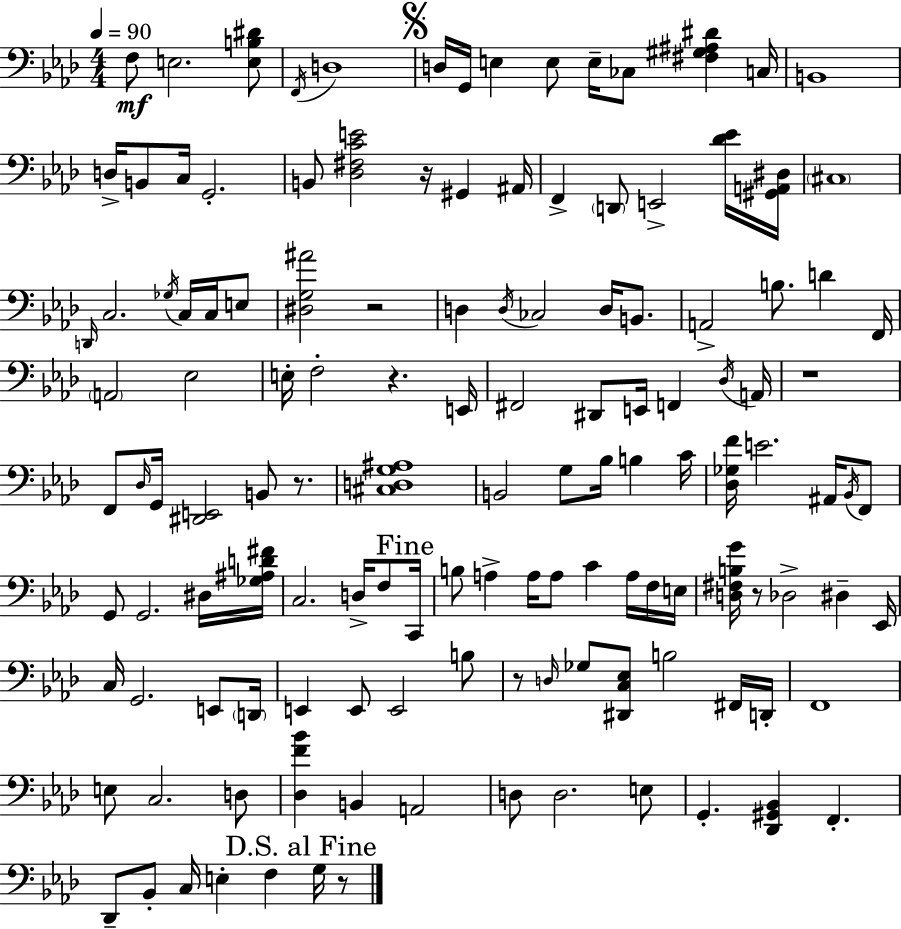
{
  \clef bass
  \numericTimeSignature
  \time 4/4
  \key f \minor
  \tempo 4 = 90
  f8\mf e2. <e b dis'>8 | \acciaccatura { f,16 } d1 | \mark \markup { \musicglyph "scripts.segno" } d16 g,16 e4 e8 e16-- ces8 <fis gis ais dis'>4 c16 | b,1 | \break d16-> b,8 c16 g,2.-. | b,8 <des fis c' e'>2 r16 gis,4 ais,16 | f,4-> \parenthesize d,8 e,2-> <des' ees'>16 <gis, a, dis>16 | \parenthesize cis1 | \break \grace { d,16 } c2. \acciaccatura { ges16 } c16 c16 e8 | <dis g ais'>2 r2 | d4 \acciaccatura { d16 } ces2 d16 b,8. | a,2-> b8. d'4 f,16 | \break \parenthesize a,2 ees2 | e16-. f2-. r4. e,16 | fis,2 dis,8 e,16 f,4 \acciaccatura { des16 } a,16 | r1 | \break f,8 \grace { des16 } g,16 <dis, e,>2 b,8 r8. | <cis d g ais>1 | b,2 g8 bes16 b4 c'16 | <des ges f'>16 e'2. ais,16 \acciaccatura { bes,16 } f,8 | \break g,8 g,2. dis16 <ges ais d' fis'>16 | c2. d16-> f8 c,16 | \once \override Score.RehearsalMark.break-visibility = #begin-of-line-invisible \once \override Score.RehearsalMark.self-alignment-X = #RIGHT \mark "Fine" b8 a4-> a16 a8 c'4 a16 f16 e16 | <d fis b g'>16 r8 des2-> dis4-- ees,16 | \break c16 g,2. e,8 \parenthesize d,16 | e,4 e,8 e,2 b8 | r8 \grace { d16 } ges8 <dis, c ees>8 b2 fis,16 d,16-. | f,1 | \break e8 c2. d8 | <des f' bes'>4 b,4 a,2 | d8 d2. e8 | g,4.-. <des, gis, bes,>4 f,4.-. | \break des,8-- bes,8-. c16 e4-. f4 g16 r8 | \once \override Score.RehearsalMark.break-visibility = #begin-of-line-invisible \once \override Score.RehearsalMark.self-alignment-X = #RIGHT \mark "D.S. al Fine" \bar "|."
}